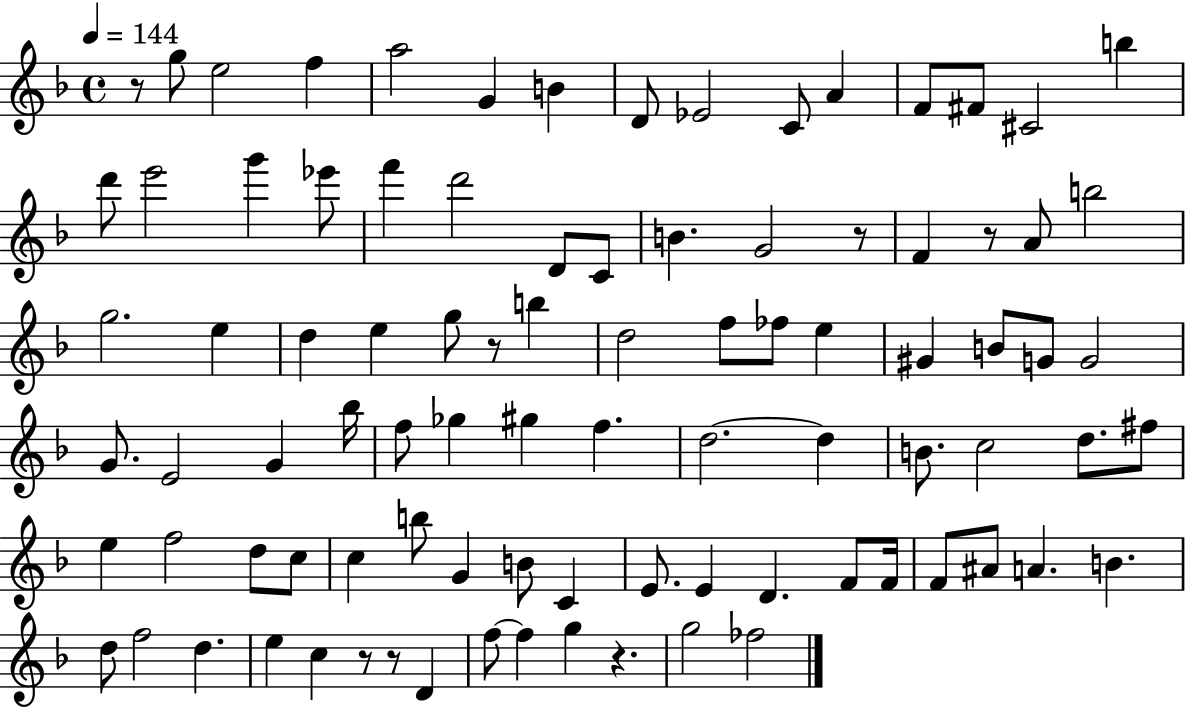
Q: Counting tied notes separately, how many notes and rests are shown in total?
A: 91